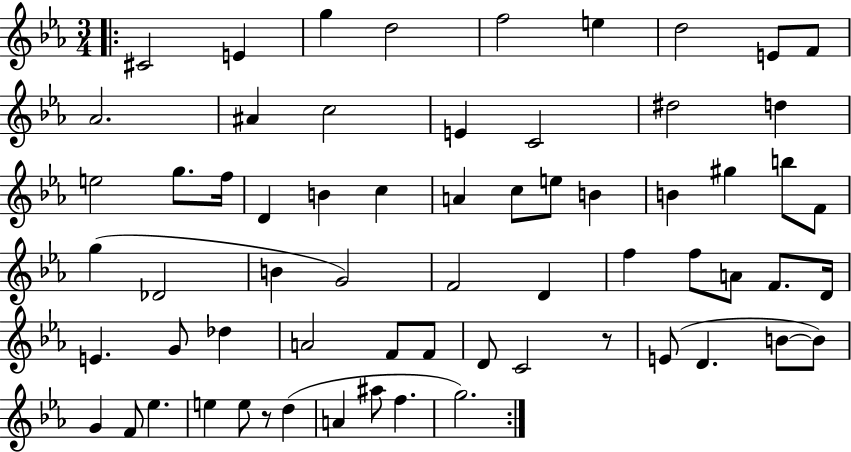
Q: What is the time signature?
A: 3/4